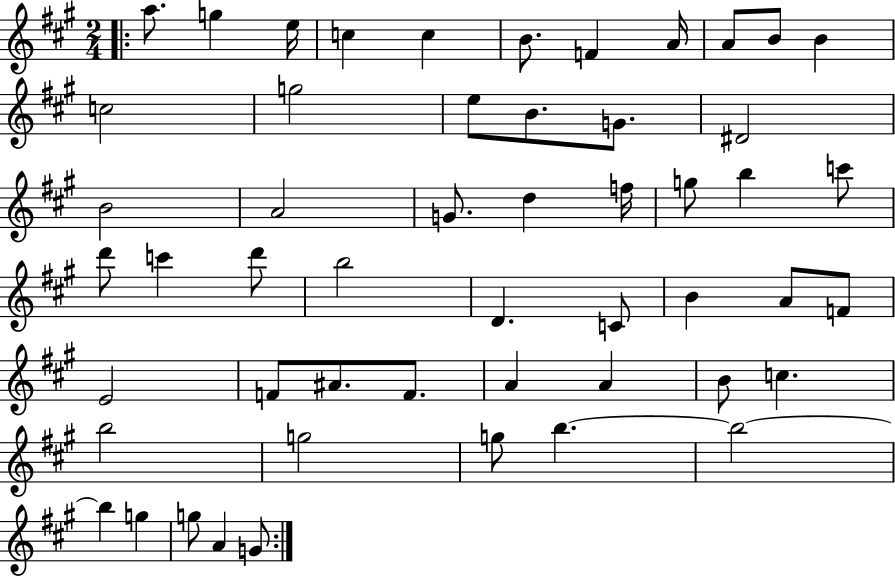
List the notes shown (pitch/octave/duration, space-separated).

A5/e. G5/q E5/s C5/q C5/q B4/e. F4/q A4/s A4/e B4/e B4/q C5/h G5/h E5/e B4/e. G4/e. D#4/h B4/h A4/h G4/e. D5/q F5/s G5/e B5/q C6/e D6/e C6/q D6/e B5/h D4/q. C4/e B4/q A4/e F4/e E4/h F4/e A#4/e. F4/e. A4/q A4/q B4/e C5/q. B5/h G5/h G5/e B5/q. B5/h B5/q G5/q G5/e A4/q G4/e